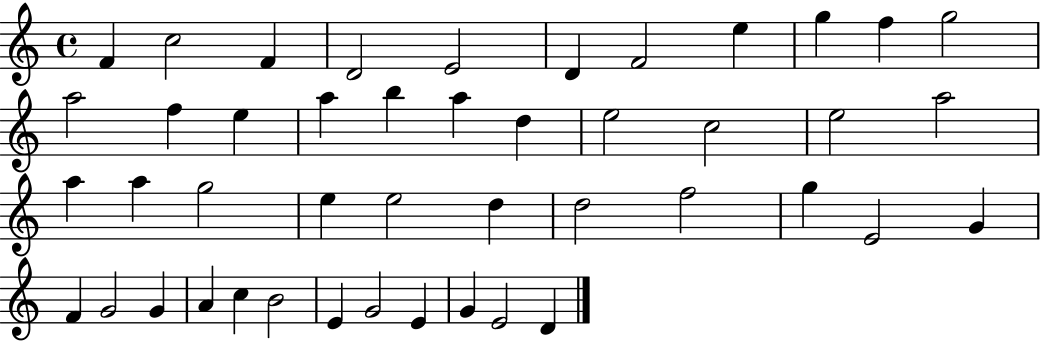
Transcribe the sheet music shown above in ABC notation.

X:1
T:
M:C
L:1/8
K:C
F2 c4 F2 | D4 E4 | D2 F4 e2 | g2 f2 g4 |
a4 f2 e2 | a2 b2 a2 d2 | e4 c4 | e4 a4 |
a2 a2 g4 | e2 e4 d2 | d4 f4 | g2 E4 G2 |
F2 G4 G2 | A2 c2 B4 | E2 G4 E2 | G2 E4 D2 |]